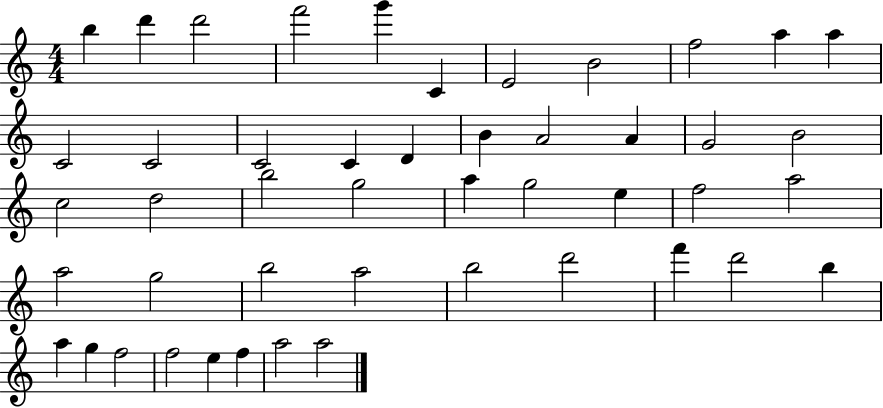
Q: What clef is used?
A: treble